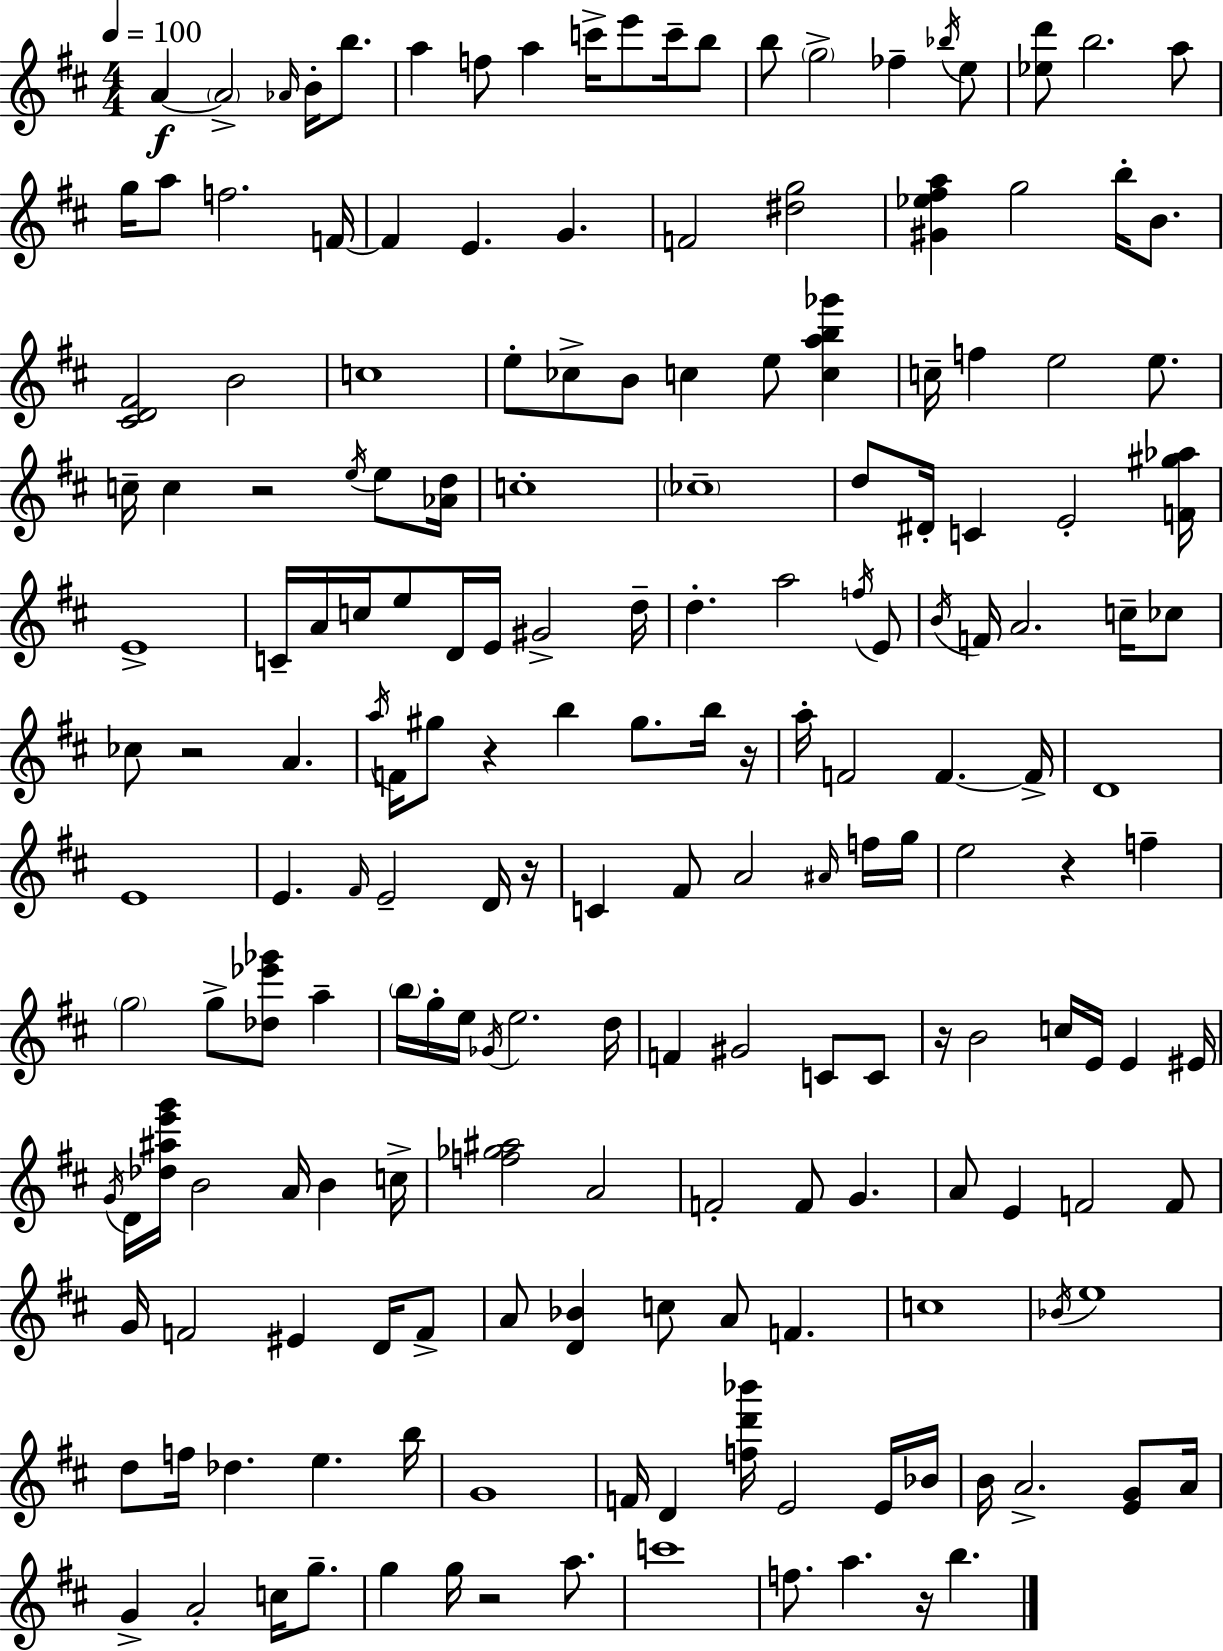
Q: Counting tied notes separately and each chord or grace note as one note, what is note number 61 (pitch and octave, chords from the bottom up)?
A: A4